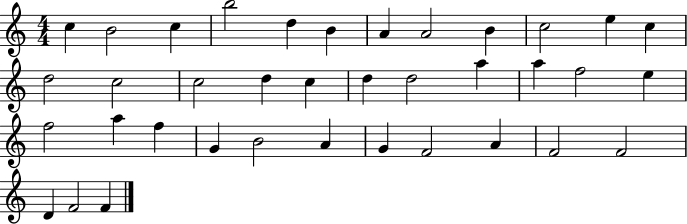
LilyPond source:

{
  \clef treble
  \numericTimeSignature
  \time 4/4
  \key c \major
  c''4 b'2 c''4 | b''2 d''4 b'4 | a'4 a'2 b'4 | c''2 e''4 c''4 | \break d''2 c''2 | c''2 d''4 c''4 | d''4 d''2 a''4 | a''4 f''2 e''4 | \break f''2 a''4 f''4 | g'4 b'2 a'4 | g'4 f'2 a'4 | f'2 f'2 | \break d'4 f'2 f'4 | \bar "|."
}